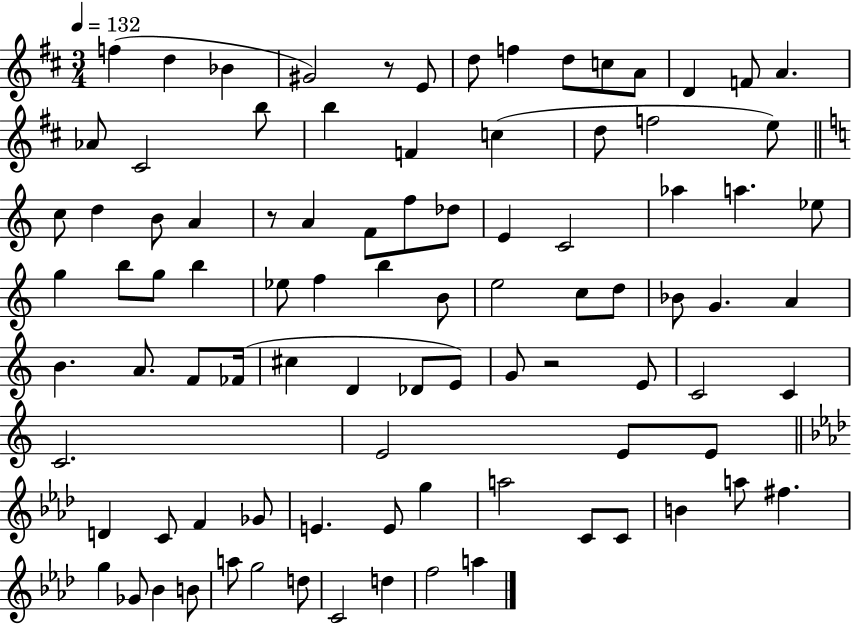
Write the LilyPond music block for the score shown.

{
  \clef treble
  \numericTimeSignature
  \time 3/4
  \key d \major
  \tempo 4 = 132
  f''4( d''4 bes'4 | gis'2) r8 e'8 | d''8 f''4 d''8 c''8 a'8 | d'4 f'8 a'4. | \break aes'8 cis'2 b''8 | b''4 f'4 c''4( | d''8 f''2 e''8) | \bar "||" \break \key a \minor c''8 d''4 b'8 a'4 | r8 a'4 f'8 f''8 des''8 | e'4 c'2 | aes''4 a''4. ees''8 | \break g''4 b''8 g''8 b''4 | ees''8 f''4 b''4 b'8 | e''2 c''8 d''8 | bes'8 g'4. a'4 | \break b'4. a'8. f'8 fes'16( | cis''4 d'4 des'8 e'8) | g'8 r2 e'8 | c'2 c'4 | \break c'2. | e'2 e'8 e'8 | \bar "||" \break \key aes \major d'4 c'8 f'4 ges'8 | e'4. e'8 g''4 | a''2 c'8 c'8 | b'4 a''8 fis''4. | \break g''4 ges'8 bes'4 b'8 | a''8 g''2 d''8 | c'2 d''4 | f''2 a''4 | \break \bar "|."
}